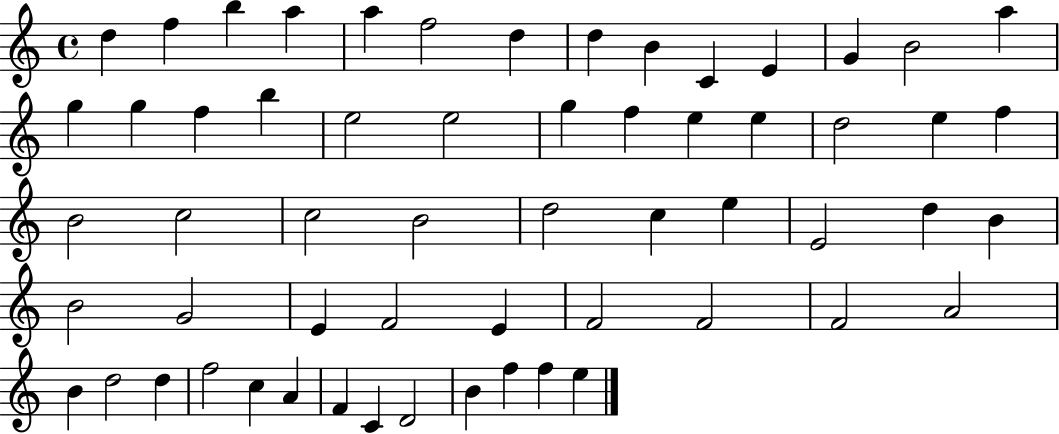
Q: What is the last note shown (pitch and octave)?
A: E5